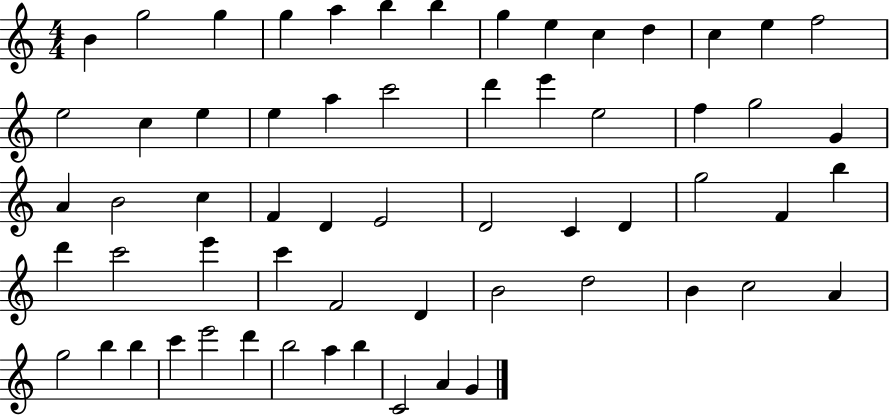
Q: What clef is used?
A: treble